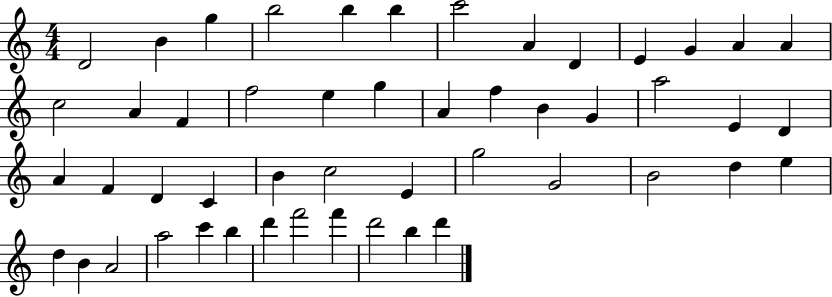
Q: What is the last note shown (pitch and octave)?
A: D6